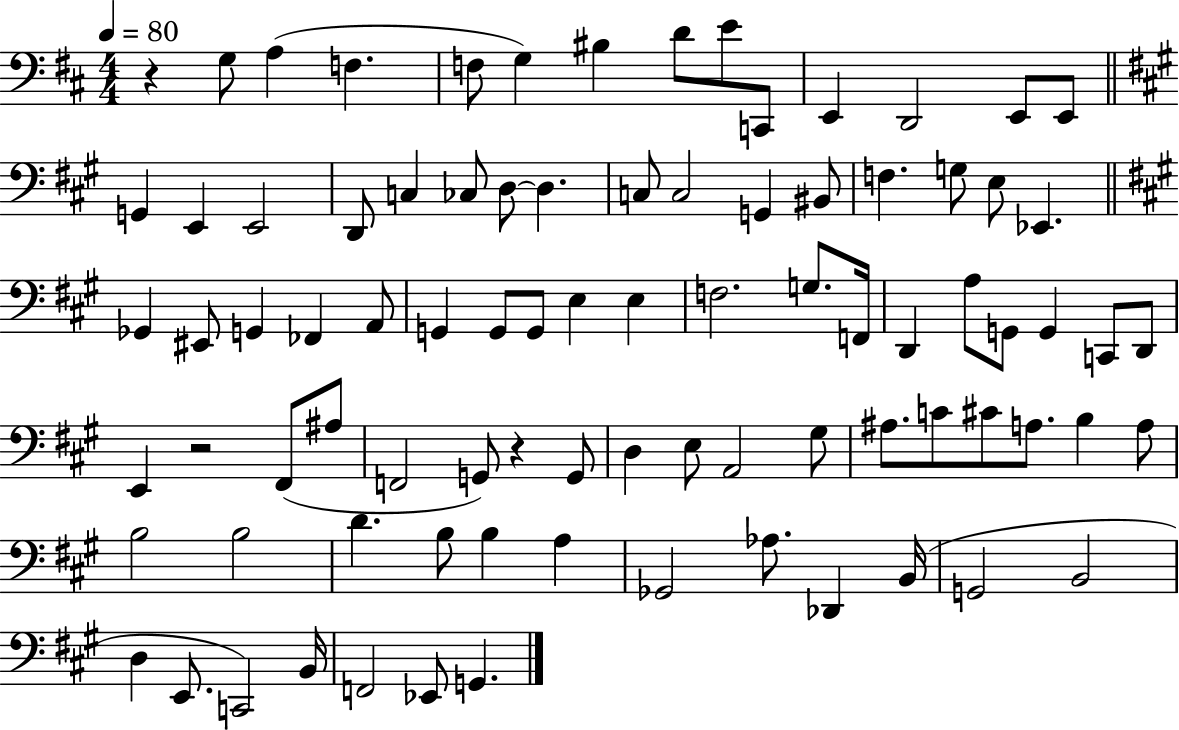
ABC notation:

X:1
T:
M:4/4
L:1/8
Q:1/4=80
K:D clef=bass
z2 G, (A,2 =F,3 | =F, G,2) ^B,2 D E =C,, | E,,2 D,,4 E,, E,, ||
K:A clef=bass
=G,,2 E,,2 E,,4 | D,, =C,2 _C, D,- D,3 | =C, =C,4 =G,,2 ^B,, | =F,3 =G, E, _E,,3 ||
K:A clef=bass
_G,,2 ^E,, =G,,2 _F,,2 A,, | =G,,2 =G,, =G,, E,2 E,2 | =F,6 =G,3/2 =F,,/2 | D,,2 A, =G,, =G,,2 =C,, D,, |
E,,2 z4 (F,, ^A, | =F,,4 =G,,) z2 =G,, | D,2 E, A,,4 G, | ^A,3/2 =C ^C =A,3/2 B,2 =A, |
B,4 B,4 | D3 B, B,2 A,2 | _G,,4 _A,3/2 _D,,2 (B,,/2 | =G,,4 B,,4 |
D,2 E,,3/2 =C,,4) B,,/2 | =F,,4 _E,, =G,,3 |]